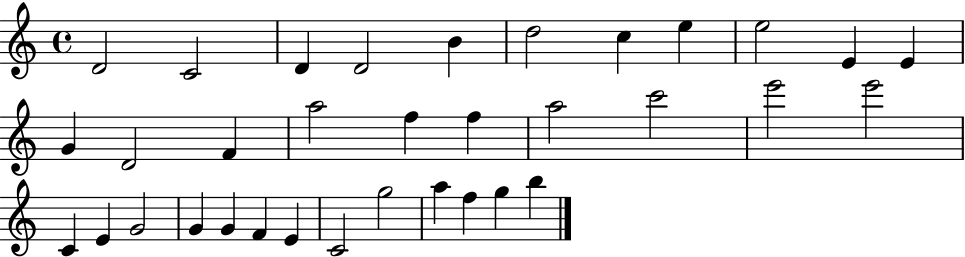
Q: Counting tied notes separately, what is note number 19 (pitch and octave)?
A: C6